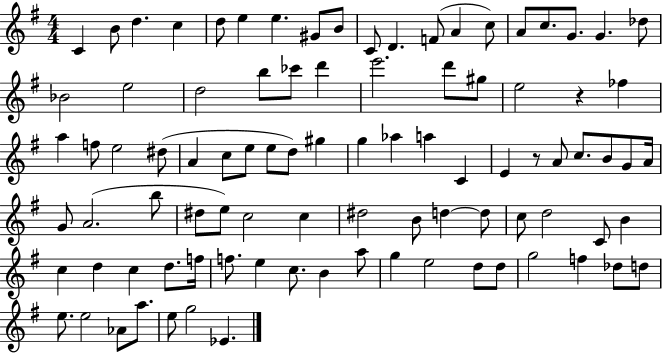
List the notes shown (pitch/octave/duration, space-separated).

C4/q B4/e D5/q. C5/q D5/e E5/q E5/q. G#4/e B4/e C4/e D4/q. F4/e A4/q C5/e A4/e C5/e. G4/e. G4/q. Db5/e Bb4/h E5/h D5/h B5/e Cb6/e D6/q E6/h. D6/e G#5/e E5/h R/q Fb5/q A5/q F5/e E5/h D#5/e A4/q C5/e E5/e E5/e D5/e G#5/q G5/q Ab5/q A5/q C4/q E4/q R/e A4/e C5/e. B4/e G4/e A4/s G4/e A4/h. B5/e D#5/e E5/e C5/h C5/q D#5/h B4/e D5/q D5/e C5/e D5/h C4/e B4/q C5/q D5/q C5/q D5/e. F5/s F5/e. E5/q C5/e. B4/q A5/e G5/q E5/h D5/e D5/e G5/h F5/q Db5/e D5/e E5/e. E5/h Ab4/e A5/e. E5/e G5/h Eb4/q.